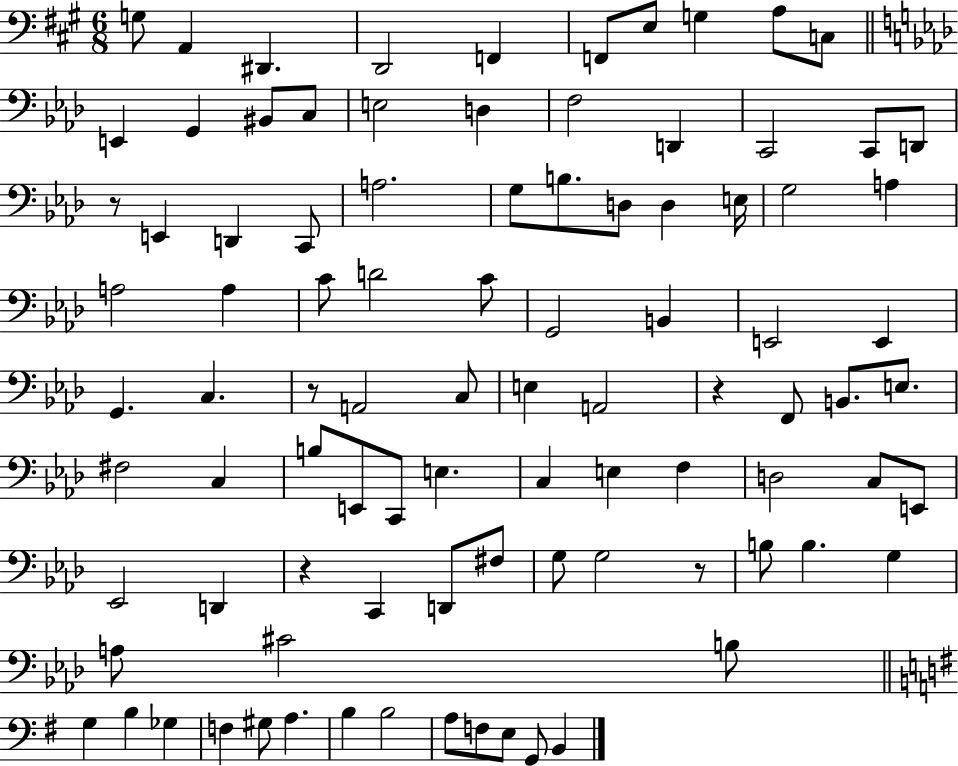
{
  \clef bass
  \numericTimeSignature
  \time 6/8
  \key a \major
  g8 a,4 dis,4. | d,2 f,4 | f,8 e8 g4 a8 c8 | \bar "||" \break \key f \minor e,4 g,4 bis,8 c8 | e2 d4 | f2 d,4 | c,2 c,8 d,8 | \break r8 e,4 d,4 c,8 | a2. | g8 b8. d8 d4 e16 | g2 a4 | \break a2 a4 | c'8 d'2 c'8 | g,2 b,4 | e,2 e,4 | \break g,4. c4. | r8 a,2 c8 | e4 a,2 | r4 f,8 b,8. e8. | \break fis2 c4 | b8 e,8 c,8 e4. | c4 e4 f4 | d2 c8 e,8 | \break ees,2 d,4 | r4 c,4 d,8 fis8 | g8 g2 r8 | b8 b4. g4 | \break a8 cis'2 b8 | \bar "||" \break \key g \major g4 b4 ges4 | f4 gis8 a4. | b4 b2 | a8 f8 e8 g,8 b,4 | \break \bar "|."
}